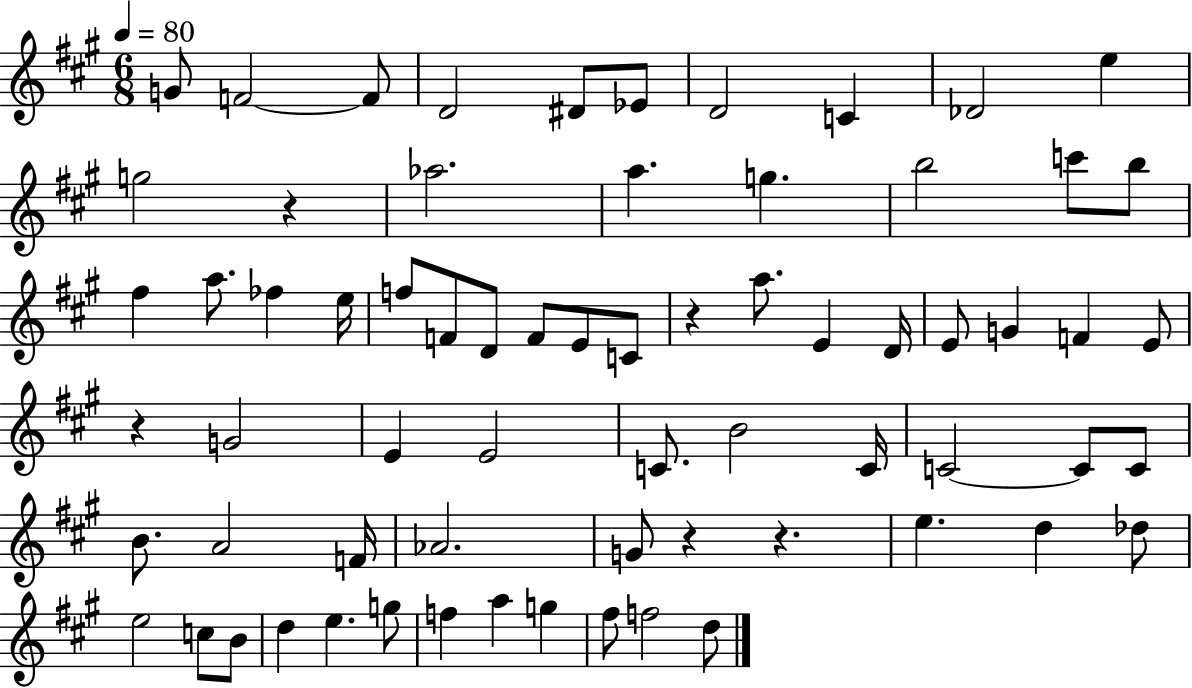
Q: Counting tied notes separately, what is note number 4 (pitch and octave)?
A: D4